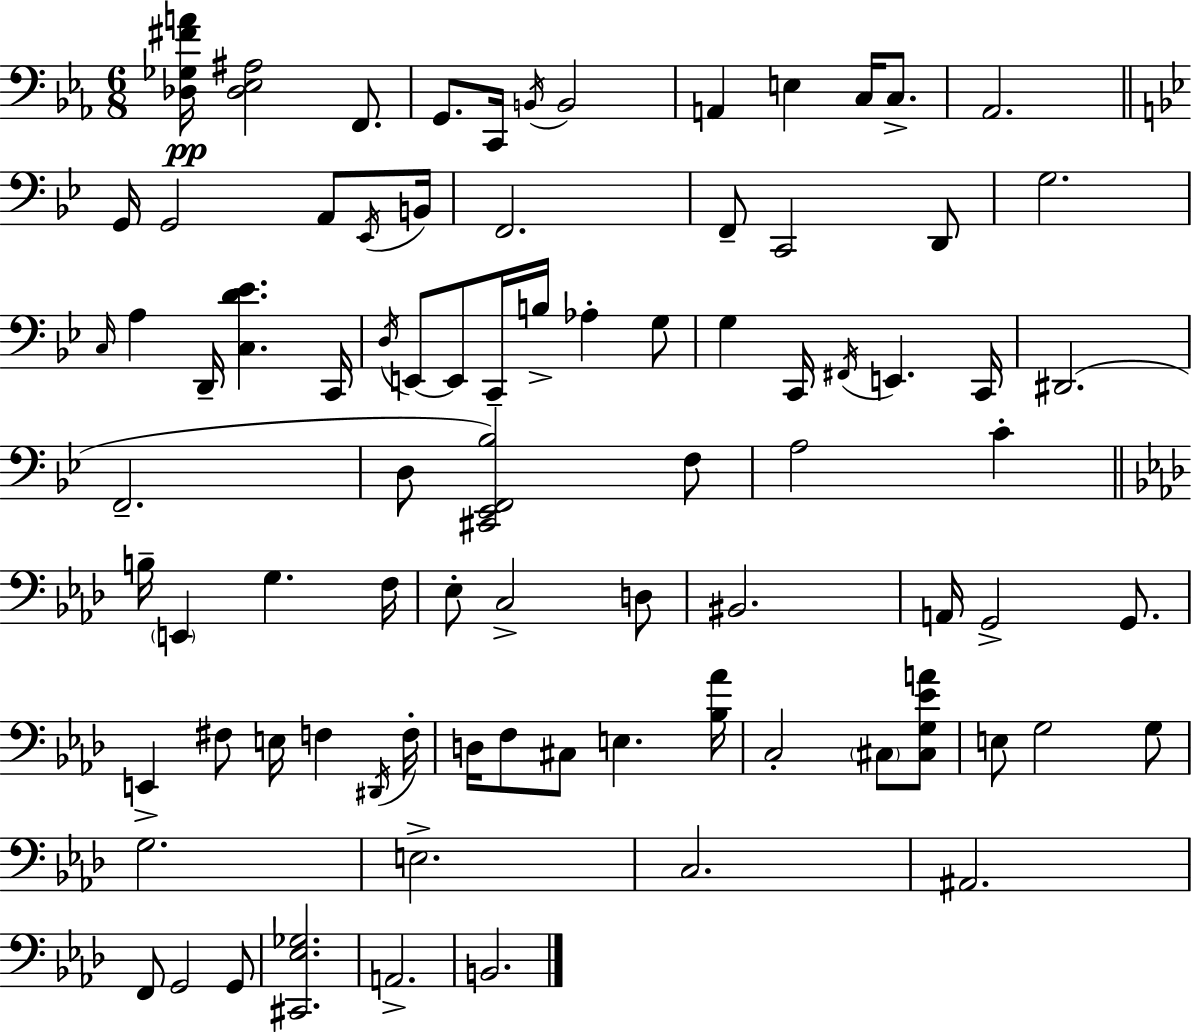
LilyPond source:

{
  \clef bass
  \numericTimeSignature
  \time 6/8
  \key c \minor
  <des ges fis' a'>16\pp <des ees ais>2 f,8. | g,8. c,16 \acciaccatura { b,16 } b,2 | a,4 e4 c16 c8.-> | aes,2. | \break \bar "||" \break \key bes \major g,16 g,2 a,8 \acciaccatura { ees,16 } b,16 | f,2. | f,8-- c,2 d,8 | g2. | \break \grace { c16 } a4 d,16-- <c d' ees'>4. c,16 | \acciaccatura { d16 } e,8~ e,8 c,16-- b16-> aes4-. g8 | g4 c,16 \acciaccatura { fis,16 } e,4. c,16 | dis,2.( | \break f,2.-- | d8 <cis, ees, f, bes>2) f8 | a2 c'4-. | \bar "||" \break \key f \minor b16-- \parenthesize e,4 g4. f16 | ees8-. c2-> d8 | bis,2. | a,16 g,2-> g,8. | \break e,4-> fis8 e16 f4 \acciaccatura { dis,16 } f16-. | d16 f8 cis8 e4. <bes aes'>16 | c2-. \parenthesize cis8 <cis g ees' a'>8 | e8 g2 g8 | \break g2. | e2.-> | c2. | ais,2. | \break f,8 g,2 g,8 | <cis, ees ges>2. | a,2.-> | b,2. | \break \bar "|."
}